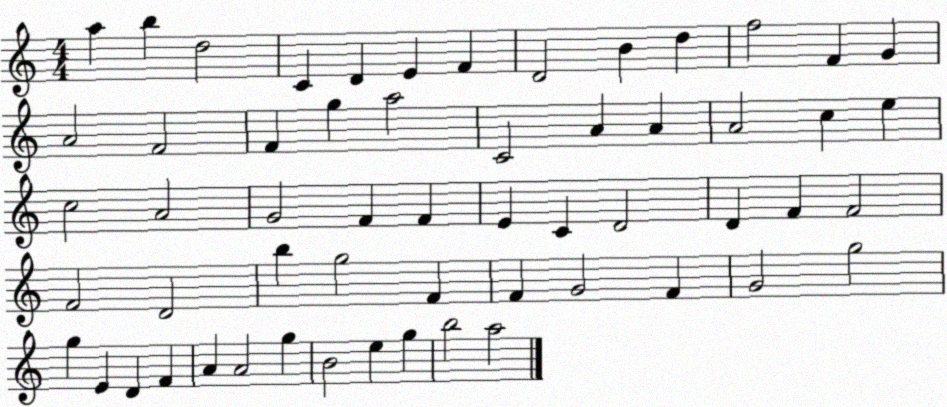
X:1
T:
M:4/4
L:1/8
K:C
a2 b2 d4 | C2 D2 E2 F2 | D4 B2 d2 | f4 F2 G2 |
A4 F4 | F2 g2 a4 | C4 A2 A2 | A4 c2 e2 |
c4 A4 | G4 F2 F2 | E2 C2 D4 | D2 F2 F4 |
F4 D4 | b2 g4 F2 | F2 G4 F2 | G4 g4 |
g2 E2 D2 F2 | A2 A4 g2 | B4 e2 g2 | b4 a4 |]